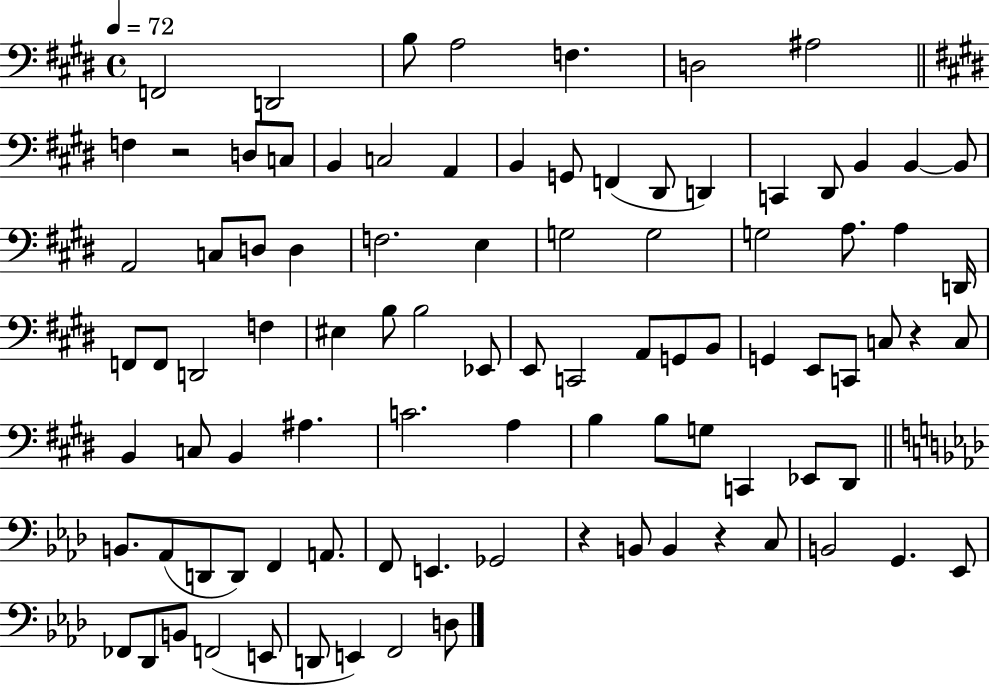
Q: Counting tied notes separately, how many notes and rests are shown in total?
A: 93